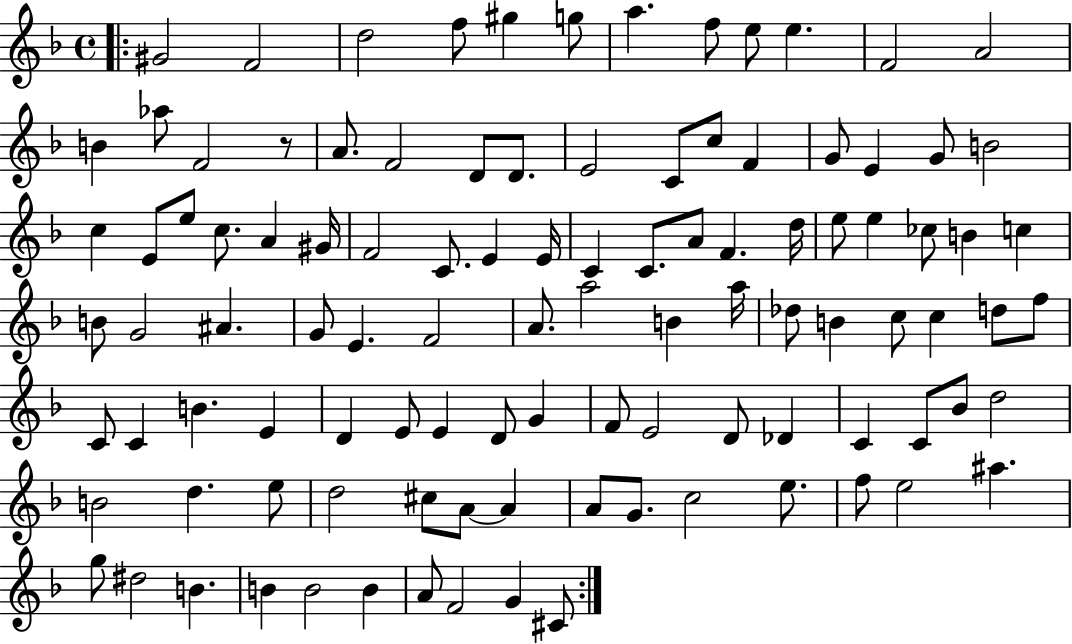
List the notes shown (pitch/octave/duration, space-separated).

G#4/h F4/h D5/h F5/e G#5/q G5/e A5/q. F5/e E5/e E5/q. F4/h A4/h B4/q Ab5/e F4/h R/e A4/e. F4/h D4/e D4/e. E4/h C4/e C5/e F4/q G4/e E4/q G4/e B4/h C5/q E4/e E5/e C5/e. A4/q G#4/s F4/h C4/e. E4/q E4/s C4/q C4/e. A4/e F4/q. D5/s E5/e E5/q Cb5/e B4/q C5/q B4/e G4/h A#4/q. G4/e E4/q. F4/h A4/e. A5/h B4/q A5/s Db5/e B4/q C5/e C5/q D5/e F5/e C4/e C4/q B4/q. E4/q D4/q E4/e E4/q D4/e G4/q F4/e E4/h D4/e Db4/q C4/q C4/e Bb4/e D5/h B4/h D5/q. E5/e D5/h C#5/e A4/e A4/q A4/e G4/e. C5/h E5/e. F5/e E5/h A#5/q. G5/e D#5/h B4/q. B4/q B4/h B4/q A4/e F4/h G4/q C#4/e